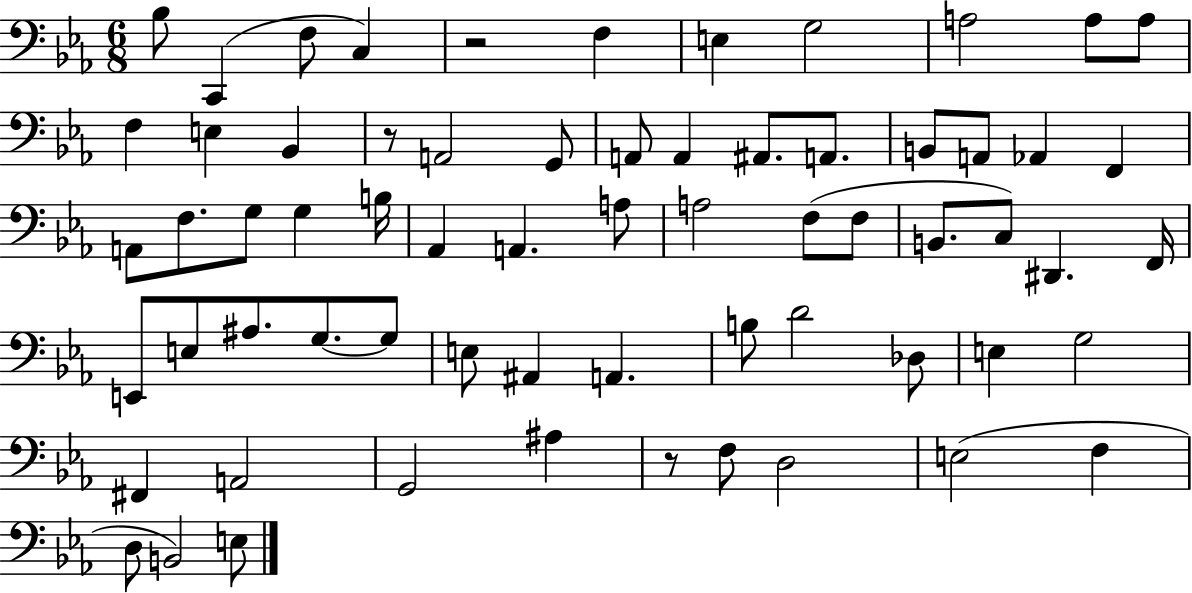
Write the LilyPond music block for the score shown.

{
  \clef bass
  \numericTimeSignature
  \time 6/8
  \key ees \major
  bes8 c,4( f8 c4) | r2 f4 | e4 g2 | a2 a8 a8 | \break f4 e4 bes,4 | r8 a,2 g,8 | a,8 a,4 ais,8. a,8. | b,8 a,8 aes,4 f,4 | \break a,8 f8. g8 g4 b16 | aes,4 a,4. a8 | a2 f8( f8 | b,8. c8) dis,4. f,16 | \break e,8 e8 ais8. g8.~ g8 | e8 ais,4 a,4. | b8 d'2 des8 | e4 g2 | \break fis,4 a,2 | g,2 ais4 | r8 f8 d2 | e2( f4 | \break d8 b,2) e8 | \bar "|."
}